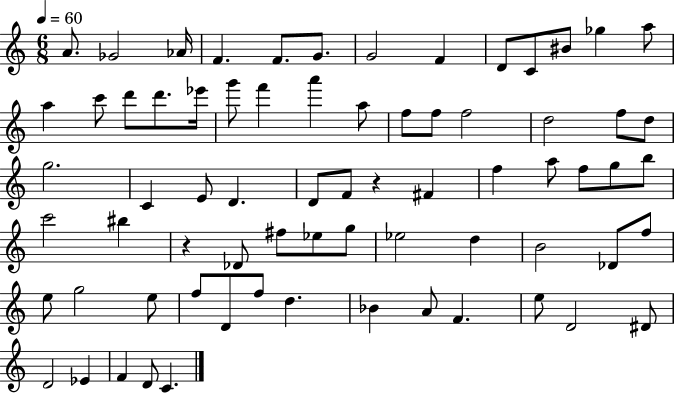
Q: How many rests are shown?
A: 2